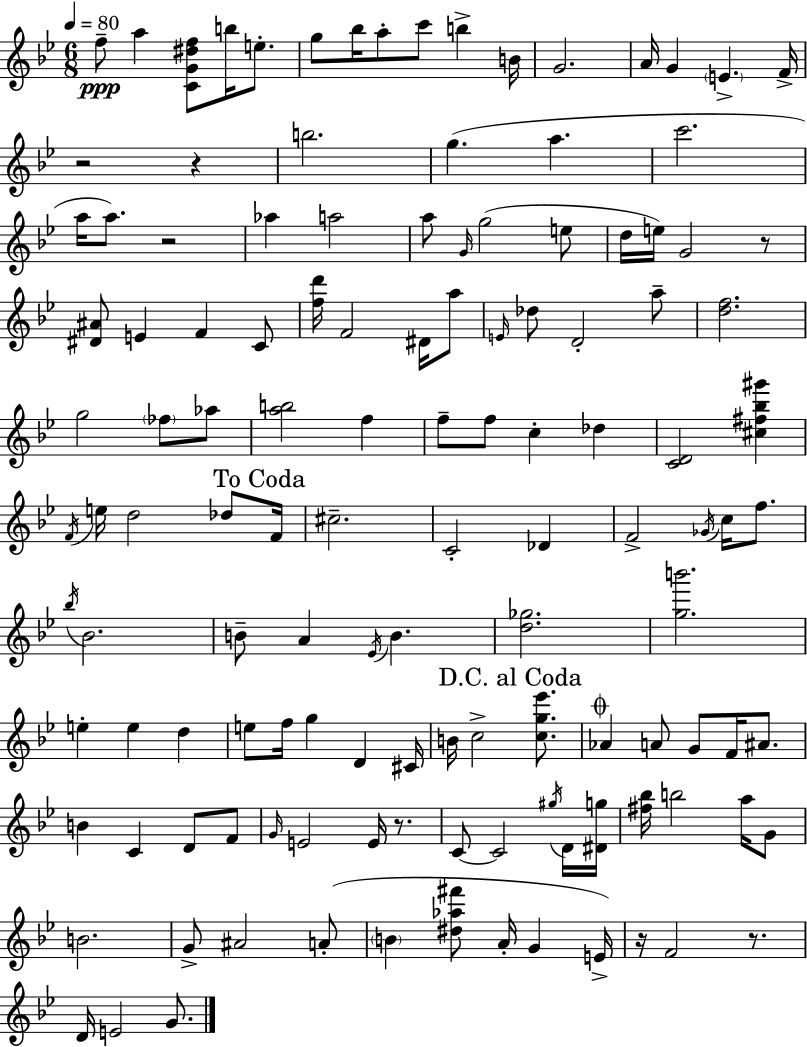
X:1
T:
M:6/8
L:1/8
Q:1/4=80
K:Bb
!ppp!!tenuto!f a2 [CG^df] =b/2 .=e3/2 | g b/2 .a c' !accent!=b2 =B/2 | G6 | A/2 G2 !accent!=E3 !accent!F/2 |
z4 z2 | =b6 | (g3 a3 | c'6 |
a/2 a3/2) z4 | _a2 =a4 | a {G/2} (g4 =e | d/2 =e/2) G4 z |
[^D^A] =E2 F2 C | [fd']/2 F4 ^D/2 a | {=E/2} _d .=D4 !tenuto!a | [df]6 |
g4 _f _a | [a=b]4 f2 | !tenuto!f f .c2 _d2 | [CD]4 [^c^fb^g']2 |
{/F/2} =e/2 d4 _d F/2 "^To Coda"| !tenuto!^c6 | .C4 _D2 | !accent!F4 {/_G/2} c/2 f3/2 |
{/b/2} B6 | !tenuto!=B A2 {/E/2} =B3 | [d_g]6 | [g=b']6 |
.=e2 =e2 d2 | =e f/2 g2 D2 ^C/2 | =B/2 !accent!c4 [cge']3/2 "^D.C. al Coda"| !coda!_A2 =A G F/2 ^A3/2 |
=B2 C2 D F | {G/2} =E4 =E/2 z3/2 | C- C4 {/^g/2} D/2 [^D=g]/2 | [^fb]/2 =b4 a/2 G |
=B6 | !accent!G ^A4 (.=A | =B2 [^d_a^f'] .=A/2 G2 !accent!=E/2) | z/2 F4 z3/2 |
D/2 =E4 G3/2 |]